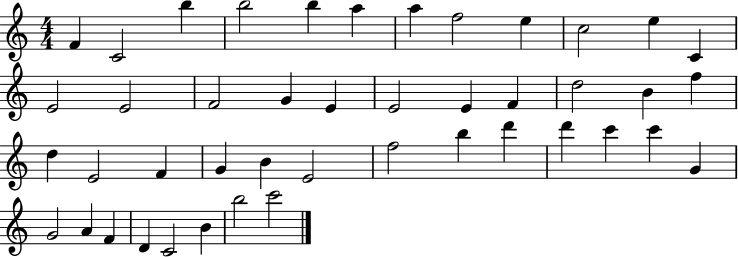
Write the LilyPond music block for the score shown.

{
  \clef treble
  \numericTimeSignature
  \time 4/4
  \key c \major
  f'4 c'2 b''4 | b''2 b''4 a''4 | a''4 f''2 e''4 | c''2 e''4 c'4 | \break e'2 e'2 | f'2 g'4 e'4 | e'2 e'4 f'4 | d''2 b'4 f''4 | \break d''4 e'2 f'4 | g'4 b'4 e'2 | f''2 b''4 d'''4 | d'''4 c'''4 c'''4 g'4 | \break g'2 a'4 f'4 | d'4 c'2 b'4 | b''2 c'''2 | \bar "|."
}